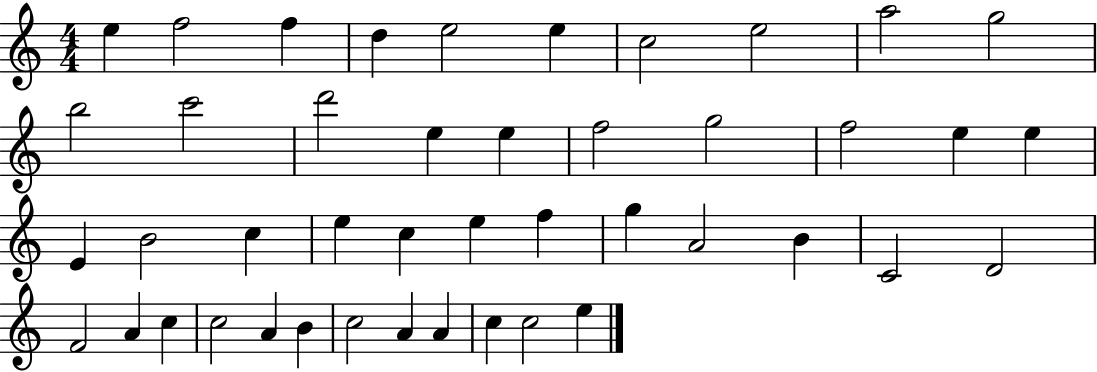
{
  \clef treble
  \numericTimeSignature
  \time 4/4
  \key c \major
  e''4 f''2 f''4 | d''4 e''2 e''4 | c''2 e''2 | a''2 g''2 | \break b''2 c'''2 | d'''2 e''4 e''4 | f''2 g''2 | f''2 e''4 e''4 | \break e'4 b'2 c''4 | e''4 c''4 e''4 f''4 | g''4 a'2 b'4 | c'2 d'2 | \break f'2 a'4 c''4 | c''2 a'4 b'4 | c''2 a'4 a'4 | c''4 c''2 e''4 | \break \bar "|."
}